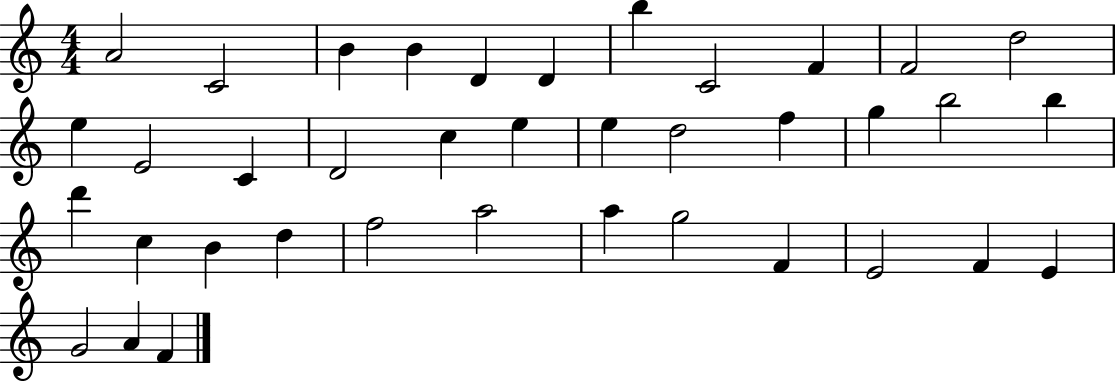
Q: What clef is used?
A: treble